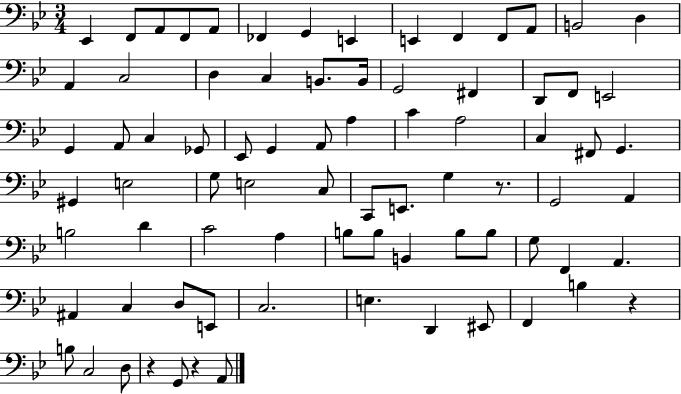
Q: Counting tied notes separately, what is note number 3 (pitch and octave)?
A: A2